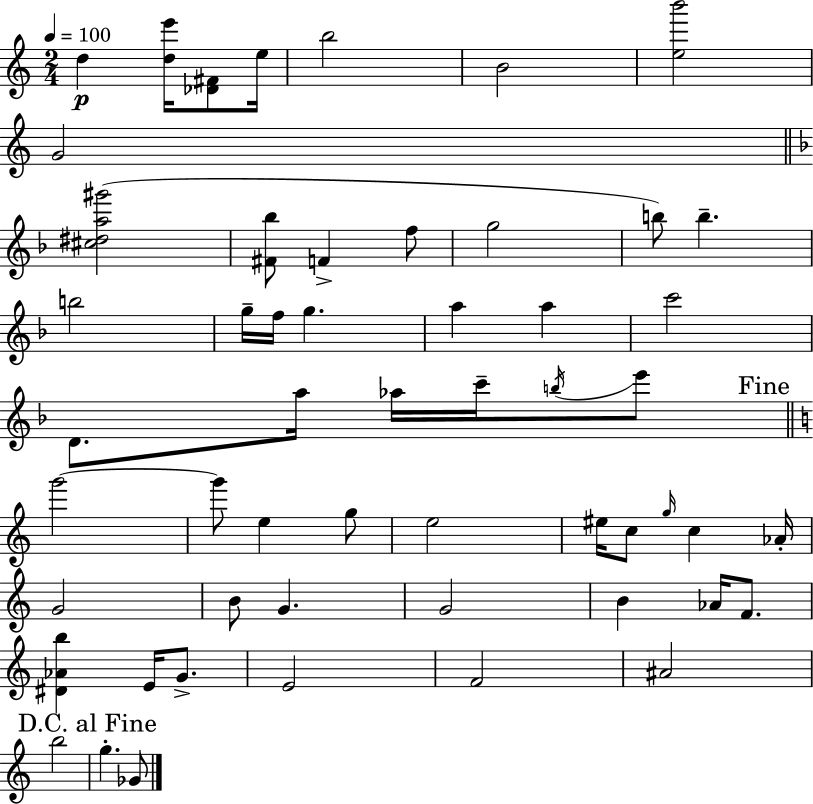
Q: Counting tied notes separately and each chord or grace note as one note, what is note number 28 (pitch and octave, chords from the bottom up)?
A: E6